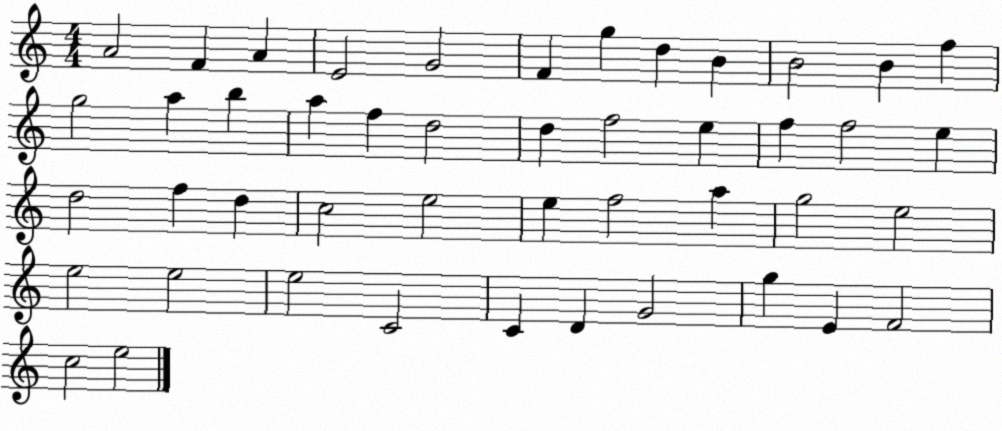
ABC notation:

X:1
T:
M:4/4
L:1/8
K:C
A4 F2 A2 | E4 G4 | F2 g2 d2 B2 | B4 B2 f2 |
g4 a2 b2 | a2 f2 d4 | d2 f4 e2 | f2 f4 e2 |
d4 f2 d2 | c4 e4 | e2 f4 a2 | g4 e4 |
e4 e4 | e4 C4 | C2 D2 G4 | g2 E2 F4 |
c4 e4 |]